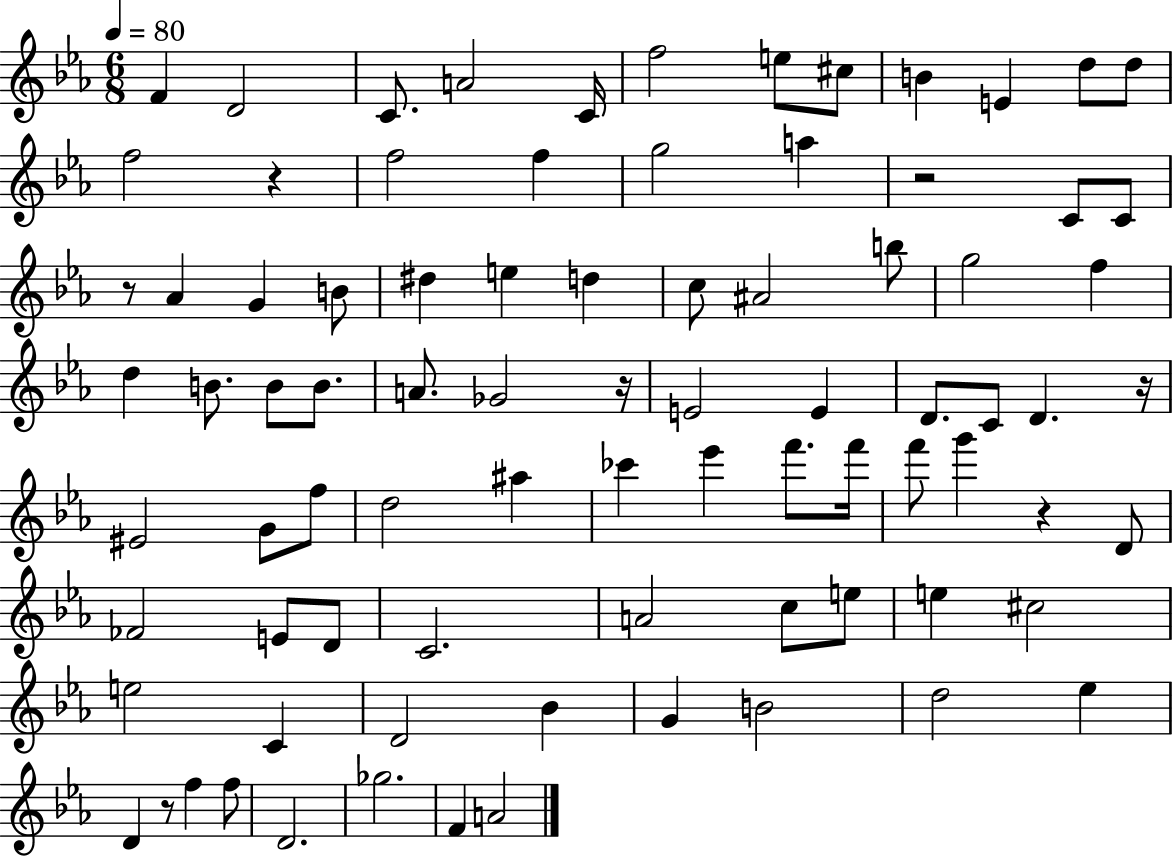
F4/q D4/h C4/e. A4/h C4/s F5/h E5/e C#5/e B4/q E4/q D5/e D5/e F5/h R/q F5/h F5/q G5/h A5/q R/h C4/e C4/e R/e Ab4/q G4/q B4/e D#5/q E5/q D5/q C5/e A#4/h B5/e G5/h F5/q D5/q B4/e. B4/e B4/e. A4/e. Gb4/h R/s E4/h E4/q D4/e. C4/e D4/q. R/s E#4/h G4/e F5/e D5/h A#5/q Cb6/q Eb6/q F6/e. F6/s F6/e G6/q R/q D4/e Fb4/h E4/e D4/e C4/h. A4/h C5/e E5/e E5/q C#5/h E5/h C4/q D4/h Bb4/q G4/q B4/h D5/h Eb5/q D4/q R/e F5/q F5/e D4/h. Gb5/h. F4/q A4/h